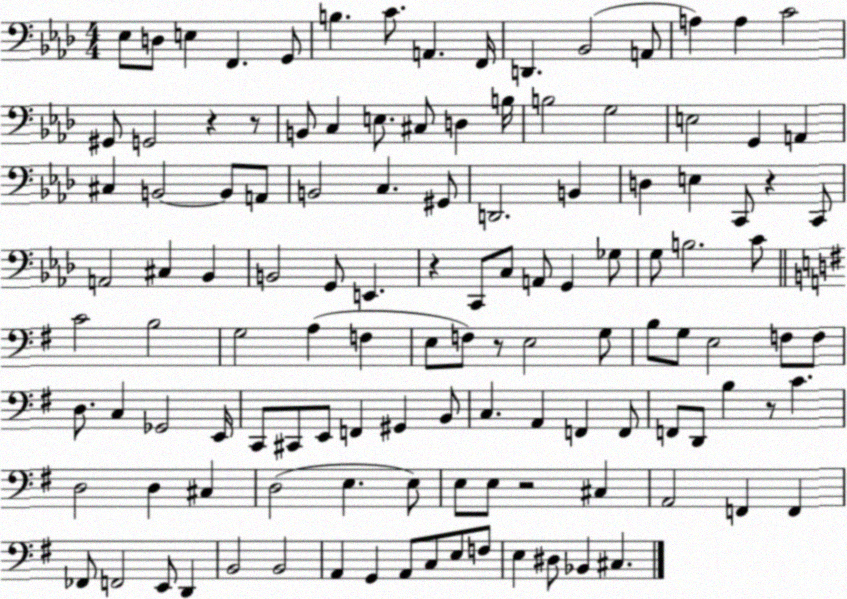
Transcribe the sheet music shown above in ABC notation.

X:1
T:
M:4/4
L:1/8
K:Ab clef=bass
E, =D, =E,2 F,,3 G,, | =B,3 C3/2 =A,,3 F,,/2 | =D,,3 (B,,4 =A,, | =A,2) =A,2 C4 |
^G,, =G,,4 z2 z | =B,, C,2 =E,3/2 ^C, =D,2 =B,/2 | =B,4 G,4 | =E,4 G,,2 =A,,2 |
^C,2 =B,,4- =B,, =A,, | =B,,4 C,3 ^G,, | =D,,6 =B,,2 | =D,2 =E,2 C,, z2 C,, |
=A,,4 ^C,2 B,,2 | =B,,4 G,, =E,,3 | z2 C,, C, =A,, G,,2 _G, | G, =B,6 C ||
K:G clef=bass
C4 B,4 | G,4 (A,2 =F,2 | E, =F,) z E,4 G, | B, G, E,4 =F, =F, |
D,3/2 C,2 _G,,4 E,,/2 | C,, ^C,, E,, =F,,2 ^G,,2 B,, | C,3 A,,2 =F,,2 =F,, | =F,, D,, B,2 z C3 |
D,4 D,2 ^C,2 | (D,4 E,3 E,) | E, E, z4 ^C,2 | A,,4 =F,,2 =F,,2 |
_F,, =F,,4 E,, D,,2 | B,,4 B,,4 | A,,2 G,,2 A,, C, E, =F, | E,2 ^D, _B,,2 ^C,3 |]